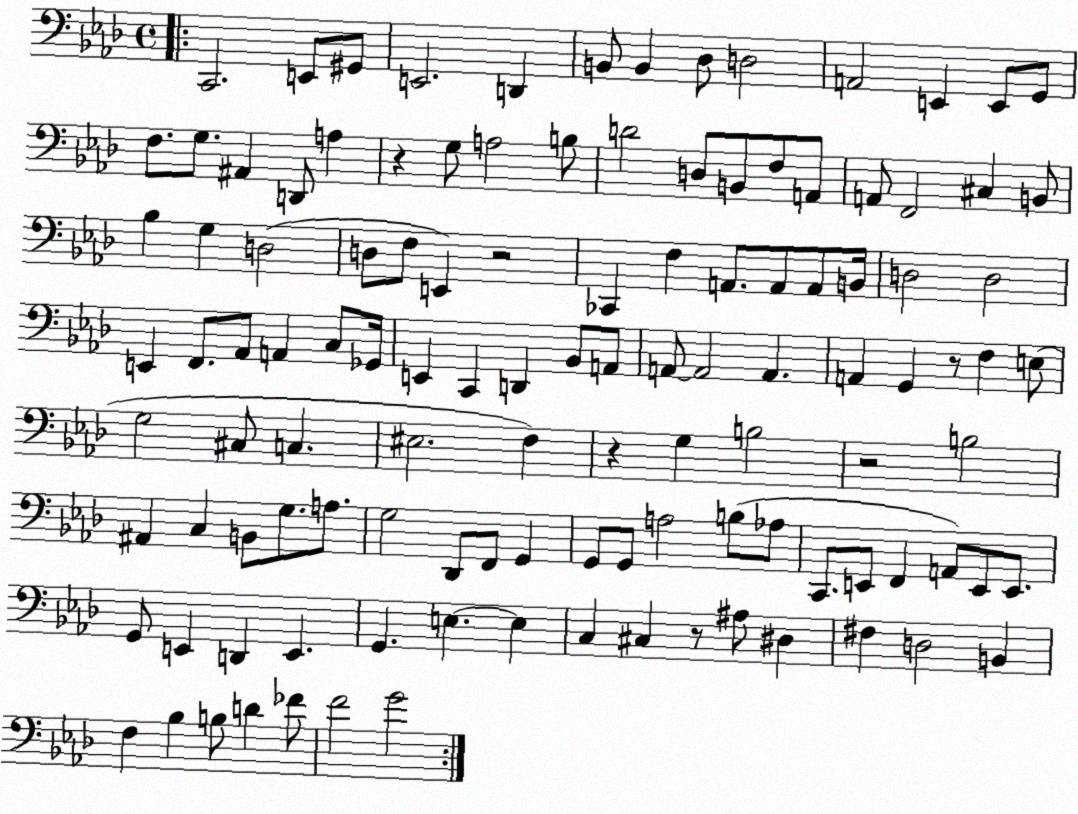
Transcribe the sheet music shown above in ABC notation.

X:1
T:
M:C
L:1/8
K:Ab clef=bass
|: C,,6 =E,, ^G,, | =E,,6 =D,,2 | =B,, =B,,2 D, =D,4 | =A,,4 =E,,2 =E,, G,, |
F,3/2 G,3/2 ^A,,2 =D,, =A,2 | z2 G, =A,4 =B, | =D4 =D, =B,, F, =A,, | =A,, F,,4 ^C,2 =B,, |
B,2 G,2 (=D,4 | =D, F, =E,,2) z4 | _C,,2 F,2 =A,,3/2 =A,, =A,, =B,,/2 | =D,4 =D,4 |
=E,,2 F,,3/2 A,, =A,,2 C, _G,,/2 | =E,,2 C,,2 =D,,2 B,, =A,, | =A,,- =A,,4 =A,,3 | =A,,2 G,,2 z F,2 (=E, |
G,4 ^C, =C,3 | ^E,6 F,2) | z2 G,2 =B,4 | z4 =B,4 |
^A,,2 C,2 =B,, G,3/2 =A,3/2 | G,4 D,, F,, G,,2 | G,, G,, =A,4 (=B, _A, | C,,3/2 =E,, F,,2 =A,,) =E,, =E,,3/2 |
G,, =E,,2 =D,,2 =E,,3 | G,,3 =E,3- =E,2 | C,2 ^C,2 z ^A, ^D,2 | ^F,2 =D,4 =B,,2 |
F,2 B,2 =B, =D2 _F | F4 G4 :|